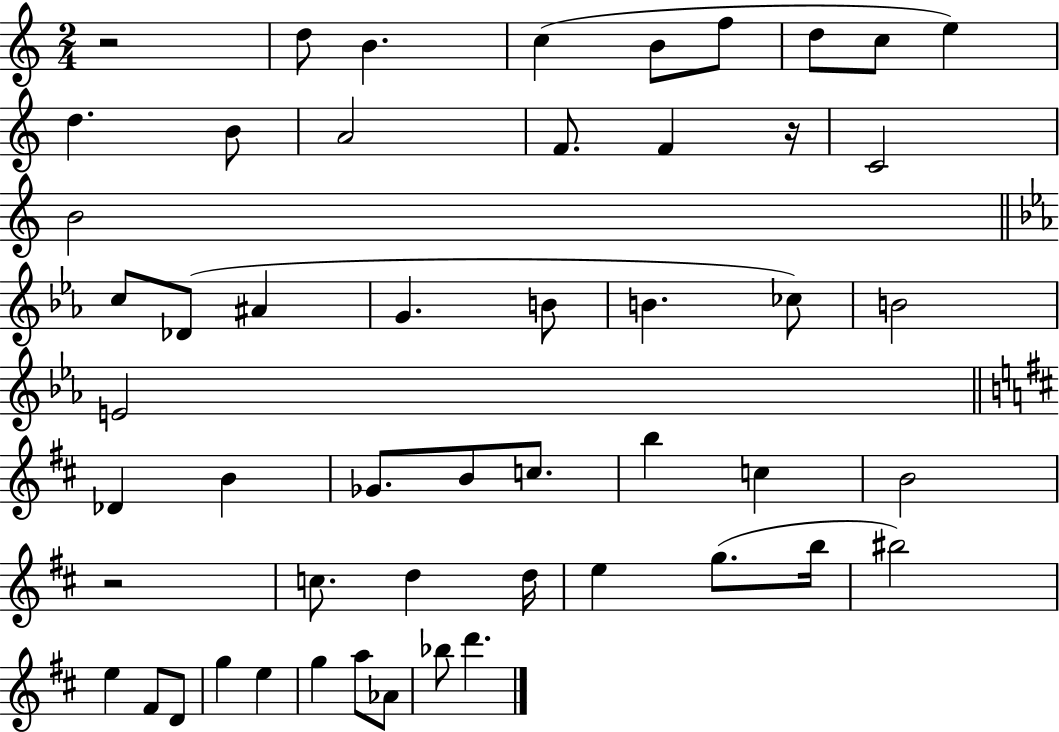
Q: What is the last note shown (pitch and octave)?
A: D6